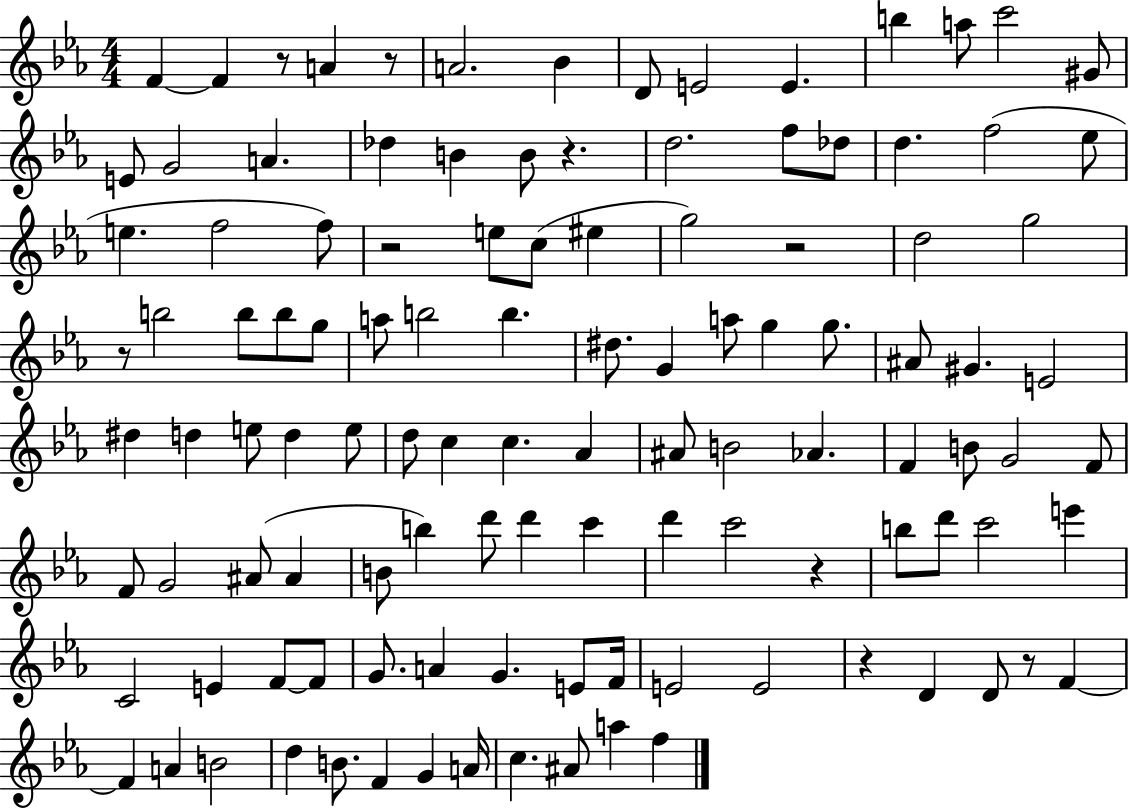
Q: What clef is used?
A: treble